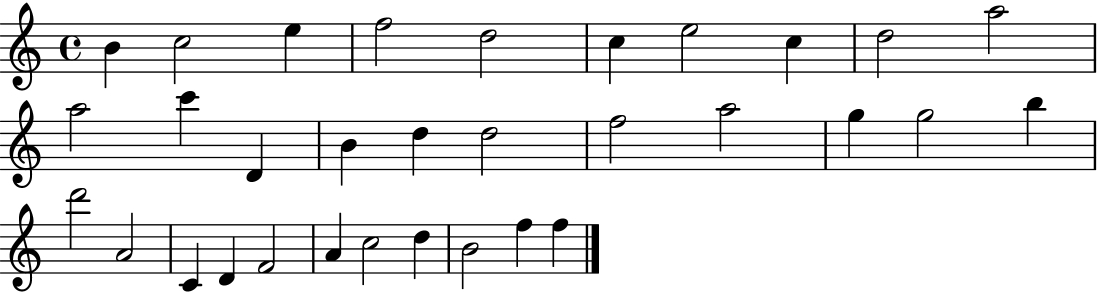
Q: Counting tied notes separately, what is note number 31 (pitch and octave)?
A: F5